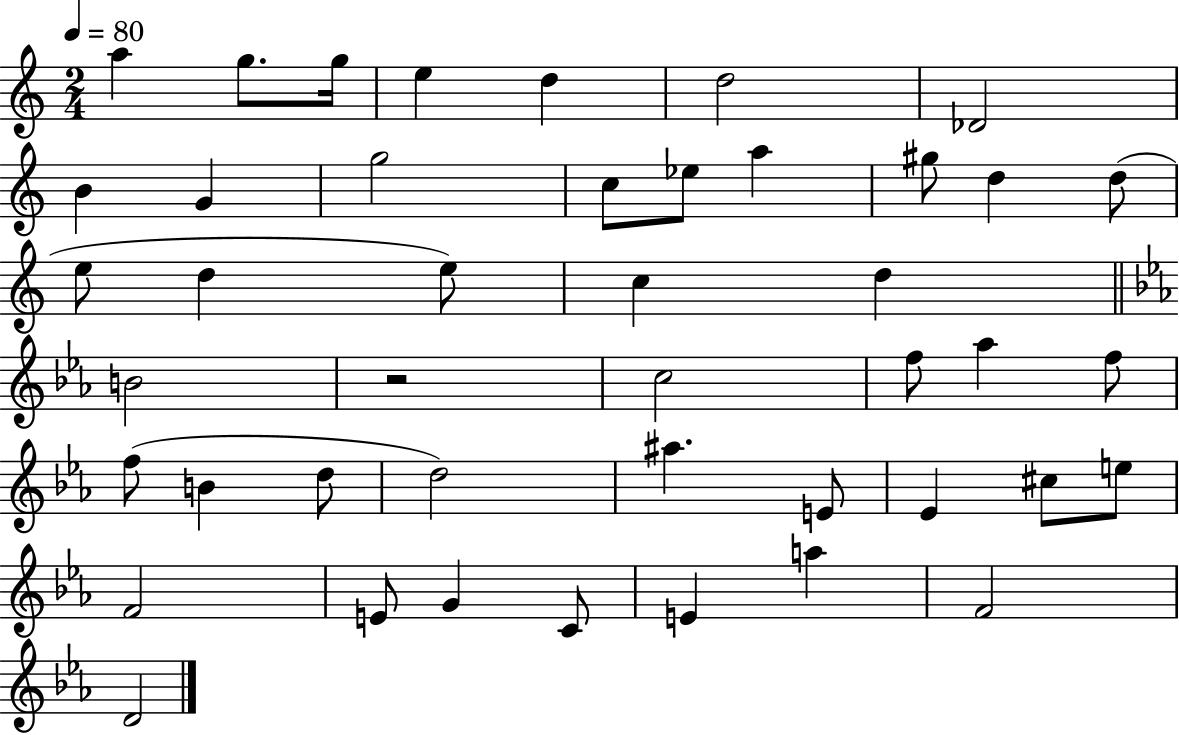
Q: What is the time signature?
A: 2/4